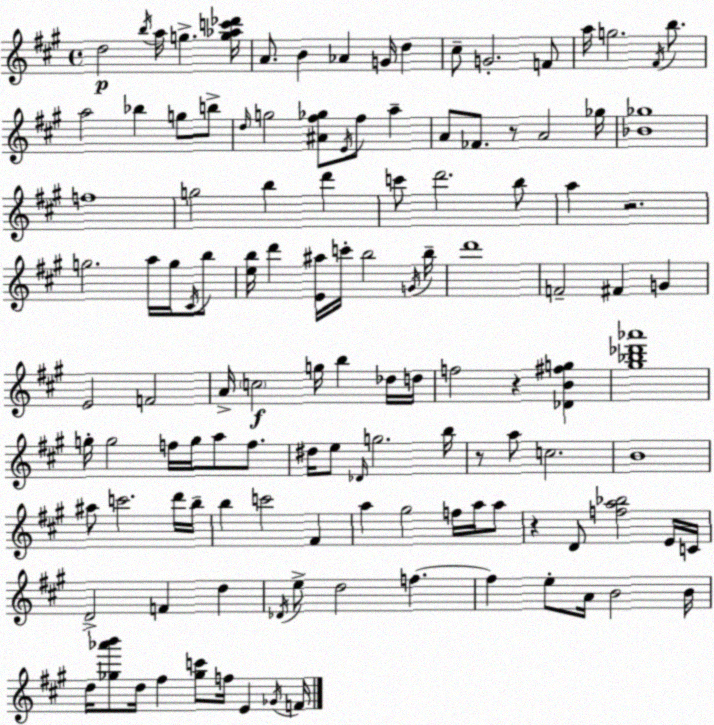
X:1
T:
M:C
L:1/8
K:A
!p!d4 {/b/2} a/2 !accent!=g3 [=g_a=c'_d']/2 | A3/2 B2 _A2 =G/2 d2 | !tenuto!c .=G6 =F | a/2 =g6 {/F/2} b3/2 |
a4 _b2 =g !accent!=b | {d/2} =g4 [^Af_g] {/E/2} f !tenuto!=a2 | A _F3/2 z A4 _g/2 | [_B_g]8 |
=f8 | =g4 b2 d'2 | =c' d'6 b | a2 z6 |
=g6 a/2 =g/2 {/C/2} b | [eb]/2 d'2 [E^a]/2 .=c'/2 b4 {/=G/2} !tenuto!b/2 | d'8 | !tenuto!=F4 ^F2 =G2 |
E4 =F4 | !accent!A/2 !f!=c4 =g/2 b2 _d/2 =d/2 | =f4 z2 [_DB^f=g]2 | [g_b_d'_a']8 |
.=g/2 =g4 =f/2 =g/2 a =f3/2 | ^d/2 e {_D/2} =g6 b/2 | z a =c6 | B8 |
^a =c'6 d'/2 !tenuto!b/2 | b2 =c'4 F2 | a2 g4 =f/2 a/2 a | z2 D [=fa_b]4 E/2 =C/2 |
!accent!D4 =F2 d2 | {/_D/2} !accent!e =d4 =f3- | =f2 .e A/2 B4 B/2 | d/2 [_g_a'b'] d/2 f2 [_g=c'] =f/2 E2 {/_G/2} =F/2 |]